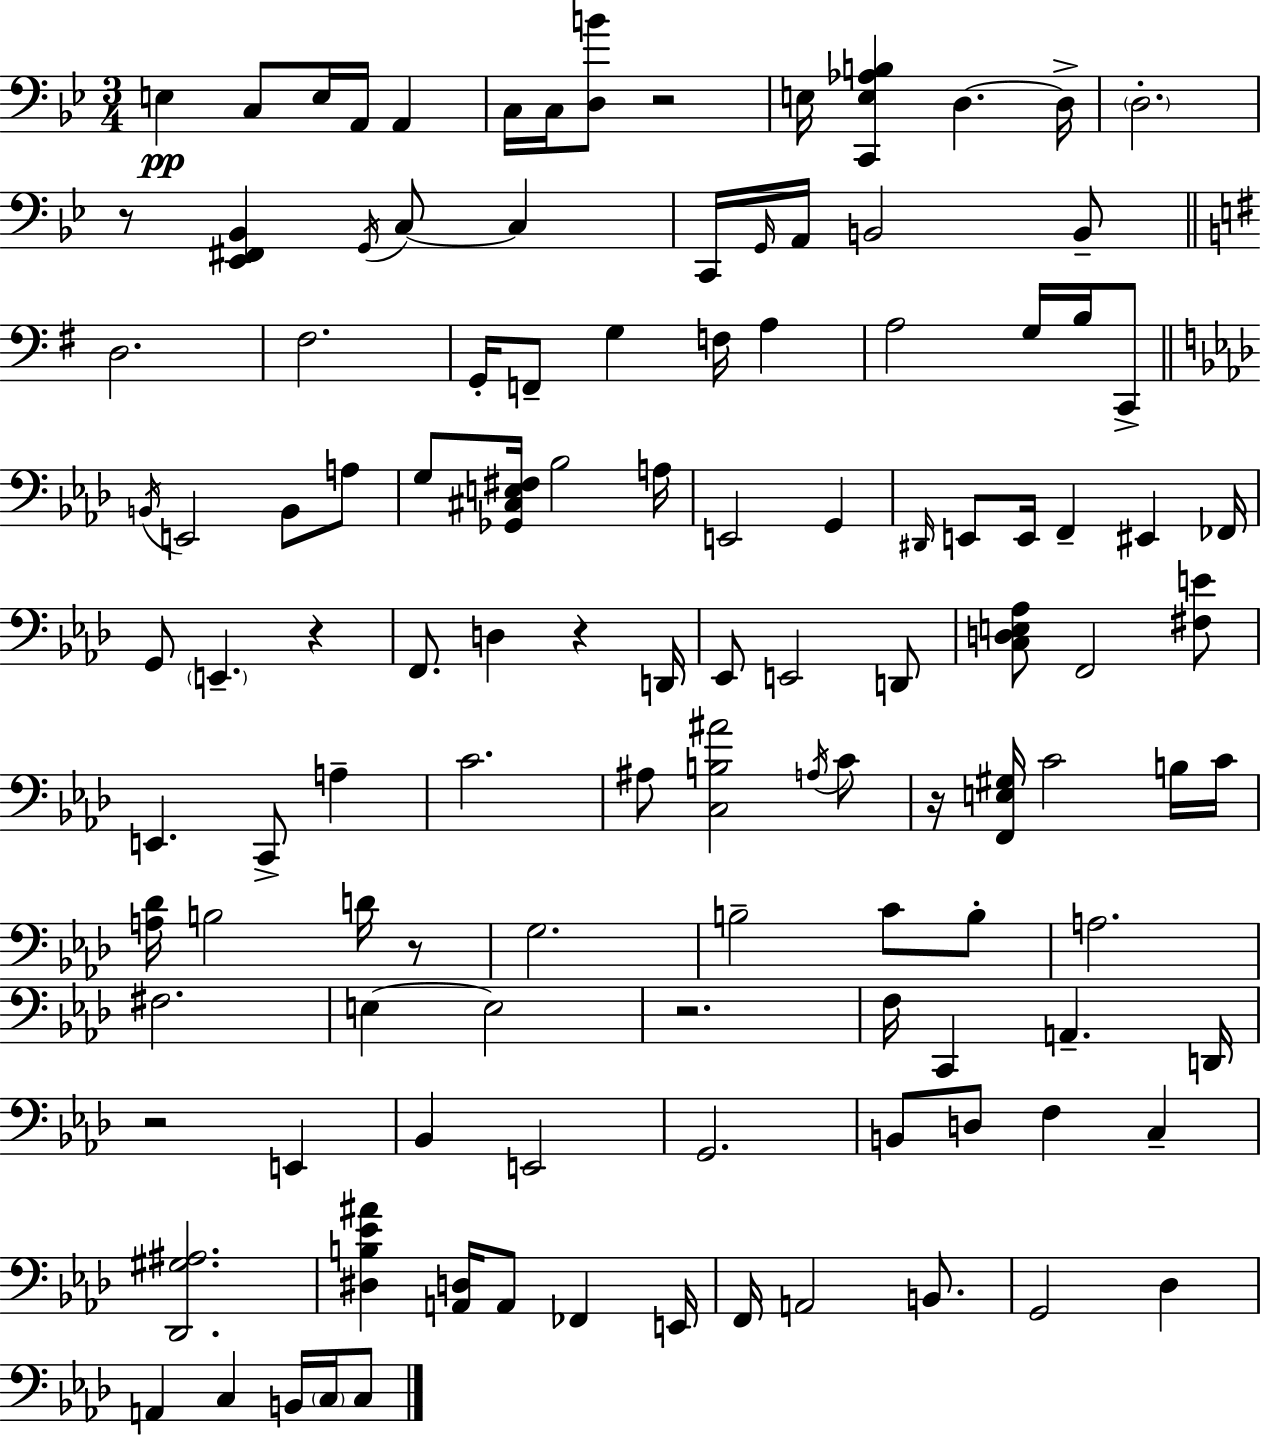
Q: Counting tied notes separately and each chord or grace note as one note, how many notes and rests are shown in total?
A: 119